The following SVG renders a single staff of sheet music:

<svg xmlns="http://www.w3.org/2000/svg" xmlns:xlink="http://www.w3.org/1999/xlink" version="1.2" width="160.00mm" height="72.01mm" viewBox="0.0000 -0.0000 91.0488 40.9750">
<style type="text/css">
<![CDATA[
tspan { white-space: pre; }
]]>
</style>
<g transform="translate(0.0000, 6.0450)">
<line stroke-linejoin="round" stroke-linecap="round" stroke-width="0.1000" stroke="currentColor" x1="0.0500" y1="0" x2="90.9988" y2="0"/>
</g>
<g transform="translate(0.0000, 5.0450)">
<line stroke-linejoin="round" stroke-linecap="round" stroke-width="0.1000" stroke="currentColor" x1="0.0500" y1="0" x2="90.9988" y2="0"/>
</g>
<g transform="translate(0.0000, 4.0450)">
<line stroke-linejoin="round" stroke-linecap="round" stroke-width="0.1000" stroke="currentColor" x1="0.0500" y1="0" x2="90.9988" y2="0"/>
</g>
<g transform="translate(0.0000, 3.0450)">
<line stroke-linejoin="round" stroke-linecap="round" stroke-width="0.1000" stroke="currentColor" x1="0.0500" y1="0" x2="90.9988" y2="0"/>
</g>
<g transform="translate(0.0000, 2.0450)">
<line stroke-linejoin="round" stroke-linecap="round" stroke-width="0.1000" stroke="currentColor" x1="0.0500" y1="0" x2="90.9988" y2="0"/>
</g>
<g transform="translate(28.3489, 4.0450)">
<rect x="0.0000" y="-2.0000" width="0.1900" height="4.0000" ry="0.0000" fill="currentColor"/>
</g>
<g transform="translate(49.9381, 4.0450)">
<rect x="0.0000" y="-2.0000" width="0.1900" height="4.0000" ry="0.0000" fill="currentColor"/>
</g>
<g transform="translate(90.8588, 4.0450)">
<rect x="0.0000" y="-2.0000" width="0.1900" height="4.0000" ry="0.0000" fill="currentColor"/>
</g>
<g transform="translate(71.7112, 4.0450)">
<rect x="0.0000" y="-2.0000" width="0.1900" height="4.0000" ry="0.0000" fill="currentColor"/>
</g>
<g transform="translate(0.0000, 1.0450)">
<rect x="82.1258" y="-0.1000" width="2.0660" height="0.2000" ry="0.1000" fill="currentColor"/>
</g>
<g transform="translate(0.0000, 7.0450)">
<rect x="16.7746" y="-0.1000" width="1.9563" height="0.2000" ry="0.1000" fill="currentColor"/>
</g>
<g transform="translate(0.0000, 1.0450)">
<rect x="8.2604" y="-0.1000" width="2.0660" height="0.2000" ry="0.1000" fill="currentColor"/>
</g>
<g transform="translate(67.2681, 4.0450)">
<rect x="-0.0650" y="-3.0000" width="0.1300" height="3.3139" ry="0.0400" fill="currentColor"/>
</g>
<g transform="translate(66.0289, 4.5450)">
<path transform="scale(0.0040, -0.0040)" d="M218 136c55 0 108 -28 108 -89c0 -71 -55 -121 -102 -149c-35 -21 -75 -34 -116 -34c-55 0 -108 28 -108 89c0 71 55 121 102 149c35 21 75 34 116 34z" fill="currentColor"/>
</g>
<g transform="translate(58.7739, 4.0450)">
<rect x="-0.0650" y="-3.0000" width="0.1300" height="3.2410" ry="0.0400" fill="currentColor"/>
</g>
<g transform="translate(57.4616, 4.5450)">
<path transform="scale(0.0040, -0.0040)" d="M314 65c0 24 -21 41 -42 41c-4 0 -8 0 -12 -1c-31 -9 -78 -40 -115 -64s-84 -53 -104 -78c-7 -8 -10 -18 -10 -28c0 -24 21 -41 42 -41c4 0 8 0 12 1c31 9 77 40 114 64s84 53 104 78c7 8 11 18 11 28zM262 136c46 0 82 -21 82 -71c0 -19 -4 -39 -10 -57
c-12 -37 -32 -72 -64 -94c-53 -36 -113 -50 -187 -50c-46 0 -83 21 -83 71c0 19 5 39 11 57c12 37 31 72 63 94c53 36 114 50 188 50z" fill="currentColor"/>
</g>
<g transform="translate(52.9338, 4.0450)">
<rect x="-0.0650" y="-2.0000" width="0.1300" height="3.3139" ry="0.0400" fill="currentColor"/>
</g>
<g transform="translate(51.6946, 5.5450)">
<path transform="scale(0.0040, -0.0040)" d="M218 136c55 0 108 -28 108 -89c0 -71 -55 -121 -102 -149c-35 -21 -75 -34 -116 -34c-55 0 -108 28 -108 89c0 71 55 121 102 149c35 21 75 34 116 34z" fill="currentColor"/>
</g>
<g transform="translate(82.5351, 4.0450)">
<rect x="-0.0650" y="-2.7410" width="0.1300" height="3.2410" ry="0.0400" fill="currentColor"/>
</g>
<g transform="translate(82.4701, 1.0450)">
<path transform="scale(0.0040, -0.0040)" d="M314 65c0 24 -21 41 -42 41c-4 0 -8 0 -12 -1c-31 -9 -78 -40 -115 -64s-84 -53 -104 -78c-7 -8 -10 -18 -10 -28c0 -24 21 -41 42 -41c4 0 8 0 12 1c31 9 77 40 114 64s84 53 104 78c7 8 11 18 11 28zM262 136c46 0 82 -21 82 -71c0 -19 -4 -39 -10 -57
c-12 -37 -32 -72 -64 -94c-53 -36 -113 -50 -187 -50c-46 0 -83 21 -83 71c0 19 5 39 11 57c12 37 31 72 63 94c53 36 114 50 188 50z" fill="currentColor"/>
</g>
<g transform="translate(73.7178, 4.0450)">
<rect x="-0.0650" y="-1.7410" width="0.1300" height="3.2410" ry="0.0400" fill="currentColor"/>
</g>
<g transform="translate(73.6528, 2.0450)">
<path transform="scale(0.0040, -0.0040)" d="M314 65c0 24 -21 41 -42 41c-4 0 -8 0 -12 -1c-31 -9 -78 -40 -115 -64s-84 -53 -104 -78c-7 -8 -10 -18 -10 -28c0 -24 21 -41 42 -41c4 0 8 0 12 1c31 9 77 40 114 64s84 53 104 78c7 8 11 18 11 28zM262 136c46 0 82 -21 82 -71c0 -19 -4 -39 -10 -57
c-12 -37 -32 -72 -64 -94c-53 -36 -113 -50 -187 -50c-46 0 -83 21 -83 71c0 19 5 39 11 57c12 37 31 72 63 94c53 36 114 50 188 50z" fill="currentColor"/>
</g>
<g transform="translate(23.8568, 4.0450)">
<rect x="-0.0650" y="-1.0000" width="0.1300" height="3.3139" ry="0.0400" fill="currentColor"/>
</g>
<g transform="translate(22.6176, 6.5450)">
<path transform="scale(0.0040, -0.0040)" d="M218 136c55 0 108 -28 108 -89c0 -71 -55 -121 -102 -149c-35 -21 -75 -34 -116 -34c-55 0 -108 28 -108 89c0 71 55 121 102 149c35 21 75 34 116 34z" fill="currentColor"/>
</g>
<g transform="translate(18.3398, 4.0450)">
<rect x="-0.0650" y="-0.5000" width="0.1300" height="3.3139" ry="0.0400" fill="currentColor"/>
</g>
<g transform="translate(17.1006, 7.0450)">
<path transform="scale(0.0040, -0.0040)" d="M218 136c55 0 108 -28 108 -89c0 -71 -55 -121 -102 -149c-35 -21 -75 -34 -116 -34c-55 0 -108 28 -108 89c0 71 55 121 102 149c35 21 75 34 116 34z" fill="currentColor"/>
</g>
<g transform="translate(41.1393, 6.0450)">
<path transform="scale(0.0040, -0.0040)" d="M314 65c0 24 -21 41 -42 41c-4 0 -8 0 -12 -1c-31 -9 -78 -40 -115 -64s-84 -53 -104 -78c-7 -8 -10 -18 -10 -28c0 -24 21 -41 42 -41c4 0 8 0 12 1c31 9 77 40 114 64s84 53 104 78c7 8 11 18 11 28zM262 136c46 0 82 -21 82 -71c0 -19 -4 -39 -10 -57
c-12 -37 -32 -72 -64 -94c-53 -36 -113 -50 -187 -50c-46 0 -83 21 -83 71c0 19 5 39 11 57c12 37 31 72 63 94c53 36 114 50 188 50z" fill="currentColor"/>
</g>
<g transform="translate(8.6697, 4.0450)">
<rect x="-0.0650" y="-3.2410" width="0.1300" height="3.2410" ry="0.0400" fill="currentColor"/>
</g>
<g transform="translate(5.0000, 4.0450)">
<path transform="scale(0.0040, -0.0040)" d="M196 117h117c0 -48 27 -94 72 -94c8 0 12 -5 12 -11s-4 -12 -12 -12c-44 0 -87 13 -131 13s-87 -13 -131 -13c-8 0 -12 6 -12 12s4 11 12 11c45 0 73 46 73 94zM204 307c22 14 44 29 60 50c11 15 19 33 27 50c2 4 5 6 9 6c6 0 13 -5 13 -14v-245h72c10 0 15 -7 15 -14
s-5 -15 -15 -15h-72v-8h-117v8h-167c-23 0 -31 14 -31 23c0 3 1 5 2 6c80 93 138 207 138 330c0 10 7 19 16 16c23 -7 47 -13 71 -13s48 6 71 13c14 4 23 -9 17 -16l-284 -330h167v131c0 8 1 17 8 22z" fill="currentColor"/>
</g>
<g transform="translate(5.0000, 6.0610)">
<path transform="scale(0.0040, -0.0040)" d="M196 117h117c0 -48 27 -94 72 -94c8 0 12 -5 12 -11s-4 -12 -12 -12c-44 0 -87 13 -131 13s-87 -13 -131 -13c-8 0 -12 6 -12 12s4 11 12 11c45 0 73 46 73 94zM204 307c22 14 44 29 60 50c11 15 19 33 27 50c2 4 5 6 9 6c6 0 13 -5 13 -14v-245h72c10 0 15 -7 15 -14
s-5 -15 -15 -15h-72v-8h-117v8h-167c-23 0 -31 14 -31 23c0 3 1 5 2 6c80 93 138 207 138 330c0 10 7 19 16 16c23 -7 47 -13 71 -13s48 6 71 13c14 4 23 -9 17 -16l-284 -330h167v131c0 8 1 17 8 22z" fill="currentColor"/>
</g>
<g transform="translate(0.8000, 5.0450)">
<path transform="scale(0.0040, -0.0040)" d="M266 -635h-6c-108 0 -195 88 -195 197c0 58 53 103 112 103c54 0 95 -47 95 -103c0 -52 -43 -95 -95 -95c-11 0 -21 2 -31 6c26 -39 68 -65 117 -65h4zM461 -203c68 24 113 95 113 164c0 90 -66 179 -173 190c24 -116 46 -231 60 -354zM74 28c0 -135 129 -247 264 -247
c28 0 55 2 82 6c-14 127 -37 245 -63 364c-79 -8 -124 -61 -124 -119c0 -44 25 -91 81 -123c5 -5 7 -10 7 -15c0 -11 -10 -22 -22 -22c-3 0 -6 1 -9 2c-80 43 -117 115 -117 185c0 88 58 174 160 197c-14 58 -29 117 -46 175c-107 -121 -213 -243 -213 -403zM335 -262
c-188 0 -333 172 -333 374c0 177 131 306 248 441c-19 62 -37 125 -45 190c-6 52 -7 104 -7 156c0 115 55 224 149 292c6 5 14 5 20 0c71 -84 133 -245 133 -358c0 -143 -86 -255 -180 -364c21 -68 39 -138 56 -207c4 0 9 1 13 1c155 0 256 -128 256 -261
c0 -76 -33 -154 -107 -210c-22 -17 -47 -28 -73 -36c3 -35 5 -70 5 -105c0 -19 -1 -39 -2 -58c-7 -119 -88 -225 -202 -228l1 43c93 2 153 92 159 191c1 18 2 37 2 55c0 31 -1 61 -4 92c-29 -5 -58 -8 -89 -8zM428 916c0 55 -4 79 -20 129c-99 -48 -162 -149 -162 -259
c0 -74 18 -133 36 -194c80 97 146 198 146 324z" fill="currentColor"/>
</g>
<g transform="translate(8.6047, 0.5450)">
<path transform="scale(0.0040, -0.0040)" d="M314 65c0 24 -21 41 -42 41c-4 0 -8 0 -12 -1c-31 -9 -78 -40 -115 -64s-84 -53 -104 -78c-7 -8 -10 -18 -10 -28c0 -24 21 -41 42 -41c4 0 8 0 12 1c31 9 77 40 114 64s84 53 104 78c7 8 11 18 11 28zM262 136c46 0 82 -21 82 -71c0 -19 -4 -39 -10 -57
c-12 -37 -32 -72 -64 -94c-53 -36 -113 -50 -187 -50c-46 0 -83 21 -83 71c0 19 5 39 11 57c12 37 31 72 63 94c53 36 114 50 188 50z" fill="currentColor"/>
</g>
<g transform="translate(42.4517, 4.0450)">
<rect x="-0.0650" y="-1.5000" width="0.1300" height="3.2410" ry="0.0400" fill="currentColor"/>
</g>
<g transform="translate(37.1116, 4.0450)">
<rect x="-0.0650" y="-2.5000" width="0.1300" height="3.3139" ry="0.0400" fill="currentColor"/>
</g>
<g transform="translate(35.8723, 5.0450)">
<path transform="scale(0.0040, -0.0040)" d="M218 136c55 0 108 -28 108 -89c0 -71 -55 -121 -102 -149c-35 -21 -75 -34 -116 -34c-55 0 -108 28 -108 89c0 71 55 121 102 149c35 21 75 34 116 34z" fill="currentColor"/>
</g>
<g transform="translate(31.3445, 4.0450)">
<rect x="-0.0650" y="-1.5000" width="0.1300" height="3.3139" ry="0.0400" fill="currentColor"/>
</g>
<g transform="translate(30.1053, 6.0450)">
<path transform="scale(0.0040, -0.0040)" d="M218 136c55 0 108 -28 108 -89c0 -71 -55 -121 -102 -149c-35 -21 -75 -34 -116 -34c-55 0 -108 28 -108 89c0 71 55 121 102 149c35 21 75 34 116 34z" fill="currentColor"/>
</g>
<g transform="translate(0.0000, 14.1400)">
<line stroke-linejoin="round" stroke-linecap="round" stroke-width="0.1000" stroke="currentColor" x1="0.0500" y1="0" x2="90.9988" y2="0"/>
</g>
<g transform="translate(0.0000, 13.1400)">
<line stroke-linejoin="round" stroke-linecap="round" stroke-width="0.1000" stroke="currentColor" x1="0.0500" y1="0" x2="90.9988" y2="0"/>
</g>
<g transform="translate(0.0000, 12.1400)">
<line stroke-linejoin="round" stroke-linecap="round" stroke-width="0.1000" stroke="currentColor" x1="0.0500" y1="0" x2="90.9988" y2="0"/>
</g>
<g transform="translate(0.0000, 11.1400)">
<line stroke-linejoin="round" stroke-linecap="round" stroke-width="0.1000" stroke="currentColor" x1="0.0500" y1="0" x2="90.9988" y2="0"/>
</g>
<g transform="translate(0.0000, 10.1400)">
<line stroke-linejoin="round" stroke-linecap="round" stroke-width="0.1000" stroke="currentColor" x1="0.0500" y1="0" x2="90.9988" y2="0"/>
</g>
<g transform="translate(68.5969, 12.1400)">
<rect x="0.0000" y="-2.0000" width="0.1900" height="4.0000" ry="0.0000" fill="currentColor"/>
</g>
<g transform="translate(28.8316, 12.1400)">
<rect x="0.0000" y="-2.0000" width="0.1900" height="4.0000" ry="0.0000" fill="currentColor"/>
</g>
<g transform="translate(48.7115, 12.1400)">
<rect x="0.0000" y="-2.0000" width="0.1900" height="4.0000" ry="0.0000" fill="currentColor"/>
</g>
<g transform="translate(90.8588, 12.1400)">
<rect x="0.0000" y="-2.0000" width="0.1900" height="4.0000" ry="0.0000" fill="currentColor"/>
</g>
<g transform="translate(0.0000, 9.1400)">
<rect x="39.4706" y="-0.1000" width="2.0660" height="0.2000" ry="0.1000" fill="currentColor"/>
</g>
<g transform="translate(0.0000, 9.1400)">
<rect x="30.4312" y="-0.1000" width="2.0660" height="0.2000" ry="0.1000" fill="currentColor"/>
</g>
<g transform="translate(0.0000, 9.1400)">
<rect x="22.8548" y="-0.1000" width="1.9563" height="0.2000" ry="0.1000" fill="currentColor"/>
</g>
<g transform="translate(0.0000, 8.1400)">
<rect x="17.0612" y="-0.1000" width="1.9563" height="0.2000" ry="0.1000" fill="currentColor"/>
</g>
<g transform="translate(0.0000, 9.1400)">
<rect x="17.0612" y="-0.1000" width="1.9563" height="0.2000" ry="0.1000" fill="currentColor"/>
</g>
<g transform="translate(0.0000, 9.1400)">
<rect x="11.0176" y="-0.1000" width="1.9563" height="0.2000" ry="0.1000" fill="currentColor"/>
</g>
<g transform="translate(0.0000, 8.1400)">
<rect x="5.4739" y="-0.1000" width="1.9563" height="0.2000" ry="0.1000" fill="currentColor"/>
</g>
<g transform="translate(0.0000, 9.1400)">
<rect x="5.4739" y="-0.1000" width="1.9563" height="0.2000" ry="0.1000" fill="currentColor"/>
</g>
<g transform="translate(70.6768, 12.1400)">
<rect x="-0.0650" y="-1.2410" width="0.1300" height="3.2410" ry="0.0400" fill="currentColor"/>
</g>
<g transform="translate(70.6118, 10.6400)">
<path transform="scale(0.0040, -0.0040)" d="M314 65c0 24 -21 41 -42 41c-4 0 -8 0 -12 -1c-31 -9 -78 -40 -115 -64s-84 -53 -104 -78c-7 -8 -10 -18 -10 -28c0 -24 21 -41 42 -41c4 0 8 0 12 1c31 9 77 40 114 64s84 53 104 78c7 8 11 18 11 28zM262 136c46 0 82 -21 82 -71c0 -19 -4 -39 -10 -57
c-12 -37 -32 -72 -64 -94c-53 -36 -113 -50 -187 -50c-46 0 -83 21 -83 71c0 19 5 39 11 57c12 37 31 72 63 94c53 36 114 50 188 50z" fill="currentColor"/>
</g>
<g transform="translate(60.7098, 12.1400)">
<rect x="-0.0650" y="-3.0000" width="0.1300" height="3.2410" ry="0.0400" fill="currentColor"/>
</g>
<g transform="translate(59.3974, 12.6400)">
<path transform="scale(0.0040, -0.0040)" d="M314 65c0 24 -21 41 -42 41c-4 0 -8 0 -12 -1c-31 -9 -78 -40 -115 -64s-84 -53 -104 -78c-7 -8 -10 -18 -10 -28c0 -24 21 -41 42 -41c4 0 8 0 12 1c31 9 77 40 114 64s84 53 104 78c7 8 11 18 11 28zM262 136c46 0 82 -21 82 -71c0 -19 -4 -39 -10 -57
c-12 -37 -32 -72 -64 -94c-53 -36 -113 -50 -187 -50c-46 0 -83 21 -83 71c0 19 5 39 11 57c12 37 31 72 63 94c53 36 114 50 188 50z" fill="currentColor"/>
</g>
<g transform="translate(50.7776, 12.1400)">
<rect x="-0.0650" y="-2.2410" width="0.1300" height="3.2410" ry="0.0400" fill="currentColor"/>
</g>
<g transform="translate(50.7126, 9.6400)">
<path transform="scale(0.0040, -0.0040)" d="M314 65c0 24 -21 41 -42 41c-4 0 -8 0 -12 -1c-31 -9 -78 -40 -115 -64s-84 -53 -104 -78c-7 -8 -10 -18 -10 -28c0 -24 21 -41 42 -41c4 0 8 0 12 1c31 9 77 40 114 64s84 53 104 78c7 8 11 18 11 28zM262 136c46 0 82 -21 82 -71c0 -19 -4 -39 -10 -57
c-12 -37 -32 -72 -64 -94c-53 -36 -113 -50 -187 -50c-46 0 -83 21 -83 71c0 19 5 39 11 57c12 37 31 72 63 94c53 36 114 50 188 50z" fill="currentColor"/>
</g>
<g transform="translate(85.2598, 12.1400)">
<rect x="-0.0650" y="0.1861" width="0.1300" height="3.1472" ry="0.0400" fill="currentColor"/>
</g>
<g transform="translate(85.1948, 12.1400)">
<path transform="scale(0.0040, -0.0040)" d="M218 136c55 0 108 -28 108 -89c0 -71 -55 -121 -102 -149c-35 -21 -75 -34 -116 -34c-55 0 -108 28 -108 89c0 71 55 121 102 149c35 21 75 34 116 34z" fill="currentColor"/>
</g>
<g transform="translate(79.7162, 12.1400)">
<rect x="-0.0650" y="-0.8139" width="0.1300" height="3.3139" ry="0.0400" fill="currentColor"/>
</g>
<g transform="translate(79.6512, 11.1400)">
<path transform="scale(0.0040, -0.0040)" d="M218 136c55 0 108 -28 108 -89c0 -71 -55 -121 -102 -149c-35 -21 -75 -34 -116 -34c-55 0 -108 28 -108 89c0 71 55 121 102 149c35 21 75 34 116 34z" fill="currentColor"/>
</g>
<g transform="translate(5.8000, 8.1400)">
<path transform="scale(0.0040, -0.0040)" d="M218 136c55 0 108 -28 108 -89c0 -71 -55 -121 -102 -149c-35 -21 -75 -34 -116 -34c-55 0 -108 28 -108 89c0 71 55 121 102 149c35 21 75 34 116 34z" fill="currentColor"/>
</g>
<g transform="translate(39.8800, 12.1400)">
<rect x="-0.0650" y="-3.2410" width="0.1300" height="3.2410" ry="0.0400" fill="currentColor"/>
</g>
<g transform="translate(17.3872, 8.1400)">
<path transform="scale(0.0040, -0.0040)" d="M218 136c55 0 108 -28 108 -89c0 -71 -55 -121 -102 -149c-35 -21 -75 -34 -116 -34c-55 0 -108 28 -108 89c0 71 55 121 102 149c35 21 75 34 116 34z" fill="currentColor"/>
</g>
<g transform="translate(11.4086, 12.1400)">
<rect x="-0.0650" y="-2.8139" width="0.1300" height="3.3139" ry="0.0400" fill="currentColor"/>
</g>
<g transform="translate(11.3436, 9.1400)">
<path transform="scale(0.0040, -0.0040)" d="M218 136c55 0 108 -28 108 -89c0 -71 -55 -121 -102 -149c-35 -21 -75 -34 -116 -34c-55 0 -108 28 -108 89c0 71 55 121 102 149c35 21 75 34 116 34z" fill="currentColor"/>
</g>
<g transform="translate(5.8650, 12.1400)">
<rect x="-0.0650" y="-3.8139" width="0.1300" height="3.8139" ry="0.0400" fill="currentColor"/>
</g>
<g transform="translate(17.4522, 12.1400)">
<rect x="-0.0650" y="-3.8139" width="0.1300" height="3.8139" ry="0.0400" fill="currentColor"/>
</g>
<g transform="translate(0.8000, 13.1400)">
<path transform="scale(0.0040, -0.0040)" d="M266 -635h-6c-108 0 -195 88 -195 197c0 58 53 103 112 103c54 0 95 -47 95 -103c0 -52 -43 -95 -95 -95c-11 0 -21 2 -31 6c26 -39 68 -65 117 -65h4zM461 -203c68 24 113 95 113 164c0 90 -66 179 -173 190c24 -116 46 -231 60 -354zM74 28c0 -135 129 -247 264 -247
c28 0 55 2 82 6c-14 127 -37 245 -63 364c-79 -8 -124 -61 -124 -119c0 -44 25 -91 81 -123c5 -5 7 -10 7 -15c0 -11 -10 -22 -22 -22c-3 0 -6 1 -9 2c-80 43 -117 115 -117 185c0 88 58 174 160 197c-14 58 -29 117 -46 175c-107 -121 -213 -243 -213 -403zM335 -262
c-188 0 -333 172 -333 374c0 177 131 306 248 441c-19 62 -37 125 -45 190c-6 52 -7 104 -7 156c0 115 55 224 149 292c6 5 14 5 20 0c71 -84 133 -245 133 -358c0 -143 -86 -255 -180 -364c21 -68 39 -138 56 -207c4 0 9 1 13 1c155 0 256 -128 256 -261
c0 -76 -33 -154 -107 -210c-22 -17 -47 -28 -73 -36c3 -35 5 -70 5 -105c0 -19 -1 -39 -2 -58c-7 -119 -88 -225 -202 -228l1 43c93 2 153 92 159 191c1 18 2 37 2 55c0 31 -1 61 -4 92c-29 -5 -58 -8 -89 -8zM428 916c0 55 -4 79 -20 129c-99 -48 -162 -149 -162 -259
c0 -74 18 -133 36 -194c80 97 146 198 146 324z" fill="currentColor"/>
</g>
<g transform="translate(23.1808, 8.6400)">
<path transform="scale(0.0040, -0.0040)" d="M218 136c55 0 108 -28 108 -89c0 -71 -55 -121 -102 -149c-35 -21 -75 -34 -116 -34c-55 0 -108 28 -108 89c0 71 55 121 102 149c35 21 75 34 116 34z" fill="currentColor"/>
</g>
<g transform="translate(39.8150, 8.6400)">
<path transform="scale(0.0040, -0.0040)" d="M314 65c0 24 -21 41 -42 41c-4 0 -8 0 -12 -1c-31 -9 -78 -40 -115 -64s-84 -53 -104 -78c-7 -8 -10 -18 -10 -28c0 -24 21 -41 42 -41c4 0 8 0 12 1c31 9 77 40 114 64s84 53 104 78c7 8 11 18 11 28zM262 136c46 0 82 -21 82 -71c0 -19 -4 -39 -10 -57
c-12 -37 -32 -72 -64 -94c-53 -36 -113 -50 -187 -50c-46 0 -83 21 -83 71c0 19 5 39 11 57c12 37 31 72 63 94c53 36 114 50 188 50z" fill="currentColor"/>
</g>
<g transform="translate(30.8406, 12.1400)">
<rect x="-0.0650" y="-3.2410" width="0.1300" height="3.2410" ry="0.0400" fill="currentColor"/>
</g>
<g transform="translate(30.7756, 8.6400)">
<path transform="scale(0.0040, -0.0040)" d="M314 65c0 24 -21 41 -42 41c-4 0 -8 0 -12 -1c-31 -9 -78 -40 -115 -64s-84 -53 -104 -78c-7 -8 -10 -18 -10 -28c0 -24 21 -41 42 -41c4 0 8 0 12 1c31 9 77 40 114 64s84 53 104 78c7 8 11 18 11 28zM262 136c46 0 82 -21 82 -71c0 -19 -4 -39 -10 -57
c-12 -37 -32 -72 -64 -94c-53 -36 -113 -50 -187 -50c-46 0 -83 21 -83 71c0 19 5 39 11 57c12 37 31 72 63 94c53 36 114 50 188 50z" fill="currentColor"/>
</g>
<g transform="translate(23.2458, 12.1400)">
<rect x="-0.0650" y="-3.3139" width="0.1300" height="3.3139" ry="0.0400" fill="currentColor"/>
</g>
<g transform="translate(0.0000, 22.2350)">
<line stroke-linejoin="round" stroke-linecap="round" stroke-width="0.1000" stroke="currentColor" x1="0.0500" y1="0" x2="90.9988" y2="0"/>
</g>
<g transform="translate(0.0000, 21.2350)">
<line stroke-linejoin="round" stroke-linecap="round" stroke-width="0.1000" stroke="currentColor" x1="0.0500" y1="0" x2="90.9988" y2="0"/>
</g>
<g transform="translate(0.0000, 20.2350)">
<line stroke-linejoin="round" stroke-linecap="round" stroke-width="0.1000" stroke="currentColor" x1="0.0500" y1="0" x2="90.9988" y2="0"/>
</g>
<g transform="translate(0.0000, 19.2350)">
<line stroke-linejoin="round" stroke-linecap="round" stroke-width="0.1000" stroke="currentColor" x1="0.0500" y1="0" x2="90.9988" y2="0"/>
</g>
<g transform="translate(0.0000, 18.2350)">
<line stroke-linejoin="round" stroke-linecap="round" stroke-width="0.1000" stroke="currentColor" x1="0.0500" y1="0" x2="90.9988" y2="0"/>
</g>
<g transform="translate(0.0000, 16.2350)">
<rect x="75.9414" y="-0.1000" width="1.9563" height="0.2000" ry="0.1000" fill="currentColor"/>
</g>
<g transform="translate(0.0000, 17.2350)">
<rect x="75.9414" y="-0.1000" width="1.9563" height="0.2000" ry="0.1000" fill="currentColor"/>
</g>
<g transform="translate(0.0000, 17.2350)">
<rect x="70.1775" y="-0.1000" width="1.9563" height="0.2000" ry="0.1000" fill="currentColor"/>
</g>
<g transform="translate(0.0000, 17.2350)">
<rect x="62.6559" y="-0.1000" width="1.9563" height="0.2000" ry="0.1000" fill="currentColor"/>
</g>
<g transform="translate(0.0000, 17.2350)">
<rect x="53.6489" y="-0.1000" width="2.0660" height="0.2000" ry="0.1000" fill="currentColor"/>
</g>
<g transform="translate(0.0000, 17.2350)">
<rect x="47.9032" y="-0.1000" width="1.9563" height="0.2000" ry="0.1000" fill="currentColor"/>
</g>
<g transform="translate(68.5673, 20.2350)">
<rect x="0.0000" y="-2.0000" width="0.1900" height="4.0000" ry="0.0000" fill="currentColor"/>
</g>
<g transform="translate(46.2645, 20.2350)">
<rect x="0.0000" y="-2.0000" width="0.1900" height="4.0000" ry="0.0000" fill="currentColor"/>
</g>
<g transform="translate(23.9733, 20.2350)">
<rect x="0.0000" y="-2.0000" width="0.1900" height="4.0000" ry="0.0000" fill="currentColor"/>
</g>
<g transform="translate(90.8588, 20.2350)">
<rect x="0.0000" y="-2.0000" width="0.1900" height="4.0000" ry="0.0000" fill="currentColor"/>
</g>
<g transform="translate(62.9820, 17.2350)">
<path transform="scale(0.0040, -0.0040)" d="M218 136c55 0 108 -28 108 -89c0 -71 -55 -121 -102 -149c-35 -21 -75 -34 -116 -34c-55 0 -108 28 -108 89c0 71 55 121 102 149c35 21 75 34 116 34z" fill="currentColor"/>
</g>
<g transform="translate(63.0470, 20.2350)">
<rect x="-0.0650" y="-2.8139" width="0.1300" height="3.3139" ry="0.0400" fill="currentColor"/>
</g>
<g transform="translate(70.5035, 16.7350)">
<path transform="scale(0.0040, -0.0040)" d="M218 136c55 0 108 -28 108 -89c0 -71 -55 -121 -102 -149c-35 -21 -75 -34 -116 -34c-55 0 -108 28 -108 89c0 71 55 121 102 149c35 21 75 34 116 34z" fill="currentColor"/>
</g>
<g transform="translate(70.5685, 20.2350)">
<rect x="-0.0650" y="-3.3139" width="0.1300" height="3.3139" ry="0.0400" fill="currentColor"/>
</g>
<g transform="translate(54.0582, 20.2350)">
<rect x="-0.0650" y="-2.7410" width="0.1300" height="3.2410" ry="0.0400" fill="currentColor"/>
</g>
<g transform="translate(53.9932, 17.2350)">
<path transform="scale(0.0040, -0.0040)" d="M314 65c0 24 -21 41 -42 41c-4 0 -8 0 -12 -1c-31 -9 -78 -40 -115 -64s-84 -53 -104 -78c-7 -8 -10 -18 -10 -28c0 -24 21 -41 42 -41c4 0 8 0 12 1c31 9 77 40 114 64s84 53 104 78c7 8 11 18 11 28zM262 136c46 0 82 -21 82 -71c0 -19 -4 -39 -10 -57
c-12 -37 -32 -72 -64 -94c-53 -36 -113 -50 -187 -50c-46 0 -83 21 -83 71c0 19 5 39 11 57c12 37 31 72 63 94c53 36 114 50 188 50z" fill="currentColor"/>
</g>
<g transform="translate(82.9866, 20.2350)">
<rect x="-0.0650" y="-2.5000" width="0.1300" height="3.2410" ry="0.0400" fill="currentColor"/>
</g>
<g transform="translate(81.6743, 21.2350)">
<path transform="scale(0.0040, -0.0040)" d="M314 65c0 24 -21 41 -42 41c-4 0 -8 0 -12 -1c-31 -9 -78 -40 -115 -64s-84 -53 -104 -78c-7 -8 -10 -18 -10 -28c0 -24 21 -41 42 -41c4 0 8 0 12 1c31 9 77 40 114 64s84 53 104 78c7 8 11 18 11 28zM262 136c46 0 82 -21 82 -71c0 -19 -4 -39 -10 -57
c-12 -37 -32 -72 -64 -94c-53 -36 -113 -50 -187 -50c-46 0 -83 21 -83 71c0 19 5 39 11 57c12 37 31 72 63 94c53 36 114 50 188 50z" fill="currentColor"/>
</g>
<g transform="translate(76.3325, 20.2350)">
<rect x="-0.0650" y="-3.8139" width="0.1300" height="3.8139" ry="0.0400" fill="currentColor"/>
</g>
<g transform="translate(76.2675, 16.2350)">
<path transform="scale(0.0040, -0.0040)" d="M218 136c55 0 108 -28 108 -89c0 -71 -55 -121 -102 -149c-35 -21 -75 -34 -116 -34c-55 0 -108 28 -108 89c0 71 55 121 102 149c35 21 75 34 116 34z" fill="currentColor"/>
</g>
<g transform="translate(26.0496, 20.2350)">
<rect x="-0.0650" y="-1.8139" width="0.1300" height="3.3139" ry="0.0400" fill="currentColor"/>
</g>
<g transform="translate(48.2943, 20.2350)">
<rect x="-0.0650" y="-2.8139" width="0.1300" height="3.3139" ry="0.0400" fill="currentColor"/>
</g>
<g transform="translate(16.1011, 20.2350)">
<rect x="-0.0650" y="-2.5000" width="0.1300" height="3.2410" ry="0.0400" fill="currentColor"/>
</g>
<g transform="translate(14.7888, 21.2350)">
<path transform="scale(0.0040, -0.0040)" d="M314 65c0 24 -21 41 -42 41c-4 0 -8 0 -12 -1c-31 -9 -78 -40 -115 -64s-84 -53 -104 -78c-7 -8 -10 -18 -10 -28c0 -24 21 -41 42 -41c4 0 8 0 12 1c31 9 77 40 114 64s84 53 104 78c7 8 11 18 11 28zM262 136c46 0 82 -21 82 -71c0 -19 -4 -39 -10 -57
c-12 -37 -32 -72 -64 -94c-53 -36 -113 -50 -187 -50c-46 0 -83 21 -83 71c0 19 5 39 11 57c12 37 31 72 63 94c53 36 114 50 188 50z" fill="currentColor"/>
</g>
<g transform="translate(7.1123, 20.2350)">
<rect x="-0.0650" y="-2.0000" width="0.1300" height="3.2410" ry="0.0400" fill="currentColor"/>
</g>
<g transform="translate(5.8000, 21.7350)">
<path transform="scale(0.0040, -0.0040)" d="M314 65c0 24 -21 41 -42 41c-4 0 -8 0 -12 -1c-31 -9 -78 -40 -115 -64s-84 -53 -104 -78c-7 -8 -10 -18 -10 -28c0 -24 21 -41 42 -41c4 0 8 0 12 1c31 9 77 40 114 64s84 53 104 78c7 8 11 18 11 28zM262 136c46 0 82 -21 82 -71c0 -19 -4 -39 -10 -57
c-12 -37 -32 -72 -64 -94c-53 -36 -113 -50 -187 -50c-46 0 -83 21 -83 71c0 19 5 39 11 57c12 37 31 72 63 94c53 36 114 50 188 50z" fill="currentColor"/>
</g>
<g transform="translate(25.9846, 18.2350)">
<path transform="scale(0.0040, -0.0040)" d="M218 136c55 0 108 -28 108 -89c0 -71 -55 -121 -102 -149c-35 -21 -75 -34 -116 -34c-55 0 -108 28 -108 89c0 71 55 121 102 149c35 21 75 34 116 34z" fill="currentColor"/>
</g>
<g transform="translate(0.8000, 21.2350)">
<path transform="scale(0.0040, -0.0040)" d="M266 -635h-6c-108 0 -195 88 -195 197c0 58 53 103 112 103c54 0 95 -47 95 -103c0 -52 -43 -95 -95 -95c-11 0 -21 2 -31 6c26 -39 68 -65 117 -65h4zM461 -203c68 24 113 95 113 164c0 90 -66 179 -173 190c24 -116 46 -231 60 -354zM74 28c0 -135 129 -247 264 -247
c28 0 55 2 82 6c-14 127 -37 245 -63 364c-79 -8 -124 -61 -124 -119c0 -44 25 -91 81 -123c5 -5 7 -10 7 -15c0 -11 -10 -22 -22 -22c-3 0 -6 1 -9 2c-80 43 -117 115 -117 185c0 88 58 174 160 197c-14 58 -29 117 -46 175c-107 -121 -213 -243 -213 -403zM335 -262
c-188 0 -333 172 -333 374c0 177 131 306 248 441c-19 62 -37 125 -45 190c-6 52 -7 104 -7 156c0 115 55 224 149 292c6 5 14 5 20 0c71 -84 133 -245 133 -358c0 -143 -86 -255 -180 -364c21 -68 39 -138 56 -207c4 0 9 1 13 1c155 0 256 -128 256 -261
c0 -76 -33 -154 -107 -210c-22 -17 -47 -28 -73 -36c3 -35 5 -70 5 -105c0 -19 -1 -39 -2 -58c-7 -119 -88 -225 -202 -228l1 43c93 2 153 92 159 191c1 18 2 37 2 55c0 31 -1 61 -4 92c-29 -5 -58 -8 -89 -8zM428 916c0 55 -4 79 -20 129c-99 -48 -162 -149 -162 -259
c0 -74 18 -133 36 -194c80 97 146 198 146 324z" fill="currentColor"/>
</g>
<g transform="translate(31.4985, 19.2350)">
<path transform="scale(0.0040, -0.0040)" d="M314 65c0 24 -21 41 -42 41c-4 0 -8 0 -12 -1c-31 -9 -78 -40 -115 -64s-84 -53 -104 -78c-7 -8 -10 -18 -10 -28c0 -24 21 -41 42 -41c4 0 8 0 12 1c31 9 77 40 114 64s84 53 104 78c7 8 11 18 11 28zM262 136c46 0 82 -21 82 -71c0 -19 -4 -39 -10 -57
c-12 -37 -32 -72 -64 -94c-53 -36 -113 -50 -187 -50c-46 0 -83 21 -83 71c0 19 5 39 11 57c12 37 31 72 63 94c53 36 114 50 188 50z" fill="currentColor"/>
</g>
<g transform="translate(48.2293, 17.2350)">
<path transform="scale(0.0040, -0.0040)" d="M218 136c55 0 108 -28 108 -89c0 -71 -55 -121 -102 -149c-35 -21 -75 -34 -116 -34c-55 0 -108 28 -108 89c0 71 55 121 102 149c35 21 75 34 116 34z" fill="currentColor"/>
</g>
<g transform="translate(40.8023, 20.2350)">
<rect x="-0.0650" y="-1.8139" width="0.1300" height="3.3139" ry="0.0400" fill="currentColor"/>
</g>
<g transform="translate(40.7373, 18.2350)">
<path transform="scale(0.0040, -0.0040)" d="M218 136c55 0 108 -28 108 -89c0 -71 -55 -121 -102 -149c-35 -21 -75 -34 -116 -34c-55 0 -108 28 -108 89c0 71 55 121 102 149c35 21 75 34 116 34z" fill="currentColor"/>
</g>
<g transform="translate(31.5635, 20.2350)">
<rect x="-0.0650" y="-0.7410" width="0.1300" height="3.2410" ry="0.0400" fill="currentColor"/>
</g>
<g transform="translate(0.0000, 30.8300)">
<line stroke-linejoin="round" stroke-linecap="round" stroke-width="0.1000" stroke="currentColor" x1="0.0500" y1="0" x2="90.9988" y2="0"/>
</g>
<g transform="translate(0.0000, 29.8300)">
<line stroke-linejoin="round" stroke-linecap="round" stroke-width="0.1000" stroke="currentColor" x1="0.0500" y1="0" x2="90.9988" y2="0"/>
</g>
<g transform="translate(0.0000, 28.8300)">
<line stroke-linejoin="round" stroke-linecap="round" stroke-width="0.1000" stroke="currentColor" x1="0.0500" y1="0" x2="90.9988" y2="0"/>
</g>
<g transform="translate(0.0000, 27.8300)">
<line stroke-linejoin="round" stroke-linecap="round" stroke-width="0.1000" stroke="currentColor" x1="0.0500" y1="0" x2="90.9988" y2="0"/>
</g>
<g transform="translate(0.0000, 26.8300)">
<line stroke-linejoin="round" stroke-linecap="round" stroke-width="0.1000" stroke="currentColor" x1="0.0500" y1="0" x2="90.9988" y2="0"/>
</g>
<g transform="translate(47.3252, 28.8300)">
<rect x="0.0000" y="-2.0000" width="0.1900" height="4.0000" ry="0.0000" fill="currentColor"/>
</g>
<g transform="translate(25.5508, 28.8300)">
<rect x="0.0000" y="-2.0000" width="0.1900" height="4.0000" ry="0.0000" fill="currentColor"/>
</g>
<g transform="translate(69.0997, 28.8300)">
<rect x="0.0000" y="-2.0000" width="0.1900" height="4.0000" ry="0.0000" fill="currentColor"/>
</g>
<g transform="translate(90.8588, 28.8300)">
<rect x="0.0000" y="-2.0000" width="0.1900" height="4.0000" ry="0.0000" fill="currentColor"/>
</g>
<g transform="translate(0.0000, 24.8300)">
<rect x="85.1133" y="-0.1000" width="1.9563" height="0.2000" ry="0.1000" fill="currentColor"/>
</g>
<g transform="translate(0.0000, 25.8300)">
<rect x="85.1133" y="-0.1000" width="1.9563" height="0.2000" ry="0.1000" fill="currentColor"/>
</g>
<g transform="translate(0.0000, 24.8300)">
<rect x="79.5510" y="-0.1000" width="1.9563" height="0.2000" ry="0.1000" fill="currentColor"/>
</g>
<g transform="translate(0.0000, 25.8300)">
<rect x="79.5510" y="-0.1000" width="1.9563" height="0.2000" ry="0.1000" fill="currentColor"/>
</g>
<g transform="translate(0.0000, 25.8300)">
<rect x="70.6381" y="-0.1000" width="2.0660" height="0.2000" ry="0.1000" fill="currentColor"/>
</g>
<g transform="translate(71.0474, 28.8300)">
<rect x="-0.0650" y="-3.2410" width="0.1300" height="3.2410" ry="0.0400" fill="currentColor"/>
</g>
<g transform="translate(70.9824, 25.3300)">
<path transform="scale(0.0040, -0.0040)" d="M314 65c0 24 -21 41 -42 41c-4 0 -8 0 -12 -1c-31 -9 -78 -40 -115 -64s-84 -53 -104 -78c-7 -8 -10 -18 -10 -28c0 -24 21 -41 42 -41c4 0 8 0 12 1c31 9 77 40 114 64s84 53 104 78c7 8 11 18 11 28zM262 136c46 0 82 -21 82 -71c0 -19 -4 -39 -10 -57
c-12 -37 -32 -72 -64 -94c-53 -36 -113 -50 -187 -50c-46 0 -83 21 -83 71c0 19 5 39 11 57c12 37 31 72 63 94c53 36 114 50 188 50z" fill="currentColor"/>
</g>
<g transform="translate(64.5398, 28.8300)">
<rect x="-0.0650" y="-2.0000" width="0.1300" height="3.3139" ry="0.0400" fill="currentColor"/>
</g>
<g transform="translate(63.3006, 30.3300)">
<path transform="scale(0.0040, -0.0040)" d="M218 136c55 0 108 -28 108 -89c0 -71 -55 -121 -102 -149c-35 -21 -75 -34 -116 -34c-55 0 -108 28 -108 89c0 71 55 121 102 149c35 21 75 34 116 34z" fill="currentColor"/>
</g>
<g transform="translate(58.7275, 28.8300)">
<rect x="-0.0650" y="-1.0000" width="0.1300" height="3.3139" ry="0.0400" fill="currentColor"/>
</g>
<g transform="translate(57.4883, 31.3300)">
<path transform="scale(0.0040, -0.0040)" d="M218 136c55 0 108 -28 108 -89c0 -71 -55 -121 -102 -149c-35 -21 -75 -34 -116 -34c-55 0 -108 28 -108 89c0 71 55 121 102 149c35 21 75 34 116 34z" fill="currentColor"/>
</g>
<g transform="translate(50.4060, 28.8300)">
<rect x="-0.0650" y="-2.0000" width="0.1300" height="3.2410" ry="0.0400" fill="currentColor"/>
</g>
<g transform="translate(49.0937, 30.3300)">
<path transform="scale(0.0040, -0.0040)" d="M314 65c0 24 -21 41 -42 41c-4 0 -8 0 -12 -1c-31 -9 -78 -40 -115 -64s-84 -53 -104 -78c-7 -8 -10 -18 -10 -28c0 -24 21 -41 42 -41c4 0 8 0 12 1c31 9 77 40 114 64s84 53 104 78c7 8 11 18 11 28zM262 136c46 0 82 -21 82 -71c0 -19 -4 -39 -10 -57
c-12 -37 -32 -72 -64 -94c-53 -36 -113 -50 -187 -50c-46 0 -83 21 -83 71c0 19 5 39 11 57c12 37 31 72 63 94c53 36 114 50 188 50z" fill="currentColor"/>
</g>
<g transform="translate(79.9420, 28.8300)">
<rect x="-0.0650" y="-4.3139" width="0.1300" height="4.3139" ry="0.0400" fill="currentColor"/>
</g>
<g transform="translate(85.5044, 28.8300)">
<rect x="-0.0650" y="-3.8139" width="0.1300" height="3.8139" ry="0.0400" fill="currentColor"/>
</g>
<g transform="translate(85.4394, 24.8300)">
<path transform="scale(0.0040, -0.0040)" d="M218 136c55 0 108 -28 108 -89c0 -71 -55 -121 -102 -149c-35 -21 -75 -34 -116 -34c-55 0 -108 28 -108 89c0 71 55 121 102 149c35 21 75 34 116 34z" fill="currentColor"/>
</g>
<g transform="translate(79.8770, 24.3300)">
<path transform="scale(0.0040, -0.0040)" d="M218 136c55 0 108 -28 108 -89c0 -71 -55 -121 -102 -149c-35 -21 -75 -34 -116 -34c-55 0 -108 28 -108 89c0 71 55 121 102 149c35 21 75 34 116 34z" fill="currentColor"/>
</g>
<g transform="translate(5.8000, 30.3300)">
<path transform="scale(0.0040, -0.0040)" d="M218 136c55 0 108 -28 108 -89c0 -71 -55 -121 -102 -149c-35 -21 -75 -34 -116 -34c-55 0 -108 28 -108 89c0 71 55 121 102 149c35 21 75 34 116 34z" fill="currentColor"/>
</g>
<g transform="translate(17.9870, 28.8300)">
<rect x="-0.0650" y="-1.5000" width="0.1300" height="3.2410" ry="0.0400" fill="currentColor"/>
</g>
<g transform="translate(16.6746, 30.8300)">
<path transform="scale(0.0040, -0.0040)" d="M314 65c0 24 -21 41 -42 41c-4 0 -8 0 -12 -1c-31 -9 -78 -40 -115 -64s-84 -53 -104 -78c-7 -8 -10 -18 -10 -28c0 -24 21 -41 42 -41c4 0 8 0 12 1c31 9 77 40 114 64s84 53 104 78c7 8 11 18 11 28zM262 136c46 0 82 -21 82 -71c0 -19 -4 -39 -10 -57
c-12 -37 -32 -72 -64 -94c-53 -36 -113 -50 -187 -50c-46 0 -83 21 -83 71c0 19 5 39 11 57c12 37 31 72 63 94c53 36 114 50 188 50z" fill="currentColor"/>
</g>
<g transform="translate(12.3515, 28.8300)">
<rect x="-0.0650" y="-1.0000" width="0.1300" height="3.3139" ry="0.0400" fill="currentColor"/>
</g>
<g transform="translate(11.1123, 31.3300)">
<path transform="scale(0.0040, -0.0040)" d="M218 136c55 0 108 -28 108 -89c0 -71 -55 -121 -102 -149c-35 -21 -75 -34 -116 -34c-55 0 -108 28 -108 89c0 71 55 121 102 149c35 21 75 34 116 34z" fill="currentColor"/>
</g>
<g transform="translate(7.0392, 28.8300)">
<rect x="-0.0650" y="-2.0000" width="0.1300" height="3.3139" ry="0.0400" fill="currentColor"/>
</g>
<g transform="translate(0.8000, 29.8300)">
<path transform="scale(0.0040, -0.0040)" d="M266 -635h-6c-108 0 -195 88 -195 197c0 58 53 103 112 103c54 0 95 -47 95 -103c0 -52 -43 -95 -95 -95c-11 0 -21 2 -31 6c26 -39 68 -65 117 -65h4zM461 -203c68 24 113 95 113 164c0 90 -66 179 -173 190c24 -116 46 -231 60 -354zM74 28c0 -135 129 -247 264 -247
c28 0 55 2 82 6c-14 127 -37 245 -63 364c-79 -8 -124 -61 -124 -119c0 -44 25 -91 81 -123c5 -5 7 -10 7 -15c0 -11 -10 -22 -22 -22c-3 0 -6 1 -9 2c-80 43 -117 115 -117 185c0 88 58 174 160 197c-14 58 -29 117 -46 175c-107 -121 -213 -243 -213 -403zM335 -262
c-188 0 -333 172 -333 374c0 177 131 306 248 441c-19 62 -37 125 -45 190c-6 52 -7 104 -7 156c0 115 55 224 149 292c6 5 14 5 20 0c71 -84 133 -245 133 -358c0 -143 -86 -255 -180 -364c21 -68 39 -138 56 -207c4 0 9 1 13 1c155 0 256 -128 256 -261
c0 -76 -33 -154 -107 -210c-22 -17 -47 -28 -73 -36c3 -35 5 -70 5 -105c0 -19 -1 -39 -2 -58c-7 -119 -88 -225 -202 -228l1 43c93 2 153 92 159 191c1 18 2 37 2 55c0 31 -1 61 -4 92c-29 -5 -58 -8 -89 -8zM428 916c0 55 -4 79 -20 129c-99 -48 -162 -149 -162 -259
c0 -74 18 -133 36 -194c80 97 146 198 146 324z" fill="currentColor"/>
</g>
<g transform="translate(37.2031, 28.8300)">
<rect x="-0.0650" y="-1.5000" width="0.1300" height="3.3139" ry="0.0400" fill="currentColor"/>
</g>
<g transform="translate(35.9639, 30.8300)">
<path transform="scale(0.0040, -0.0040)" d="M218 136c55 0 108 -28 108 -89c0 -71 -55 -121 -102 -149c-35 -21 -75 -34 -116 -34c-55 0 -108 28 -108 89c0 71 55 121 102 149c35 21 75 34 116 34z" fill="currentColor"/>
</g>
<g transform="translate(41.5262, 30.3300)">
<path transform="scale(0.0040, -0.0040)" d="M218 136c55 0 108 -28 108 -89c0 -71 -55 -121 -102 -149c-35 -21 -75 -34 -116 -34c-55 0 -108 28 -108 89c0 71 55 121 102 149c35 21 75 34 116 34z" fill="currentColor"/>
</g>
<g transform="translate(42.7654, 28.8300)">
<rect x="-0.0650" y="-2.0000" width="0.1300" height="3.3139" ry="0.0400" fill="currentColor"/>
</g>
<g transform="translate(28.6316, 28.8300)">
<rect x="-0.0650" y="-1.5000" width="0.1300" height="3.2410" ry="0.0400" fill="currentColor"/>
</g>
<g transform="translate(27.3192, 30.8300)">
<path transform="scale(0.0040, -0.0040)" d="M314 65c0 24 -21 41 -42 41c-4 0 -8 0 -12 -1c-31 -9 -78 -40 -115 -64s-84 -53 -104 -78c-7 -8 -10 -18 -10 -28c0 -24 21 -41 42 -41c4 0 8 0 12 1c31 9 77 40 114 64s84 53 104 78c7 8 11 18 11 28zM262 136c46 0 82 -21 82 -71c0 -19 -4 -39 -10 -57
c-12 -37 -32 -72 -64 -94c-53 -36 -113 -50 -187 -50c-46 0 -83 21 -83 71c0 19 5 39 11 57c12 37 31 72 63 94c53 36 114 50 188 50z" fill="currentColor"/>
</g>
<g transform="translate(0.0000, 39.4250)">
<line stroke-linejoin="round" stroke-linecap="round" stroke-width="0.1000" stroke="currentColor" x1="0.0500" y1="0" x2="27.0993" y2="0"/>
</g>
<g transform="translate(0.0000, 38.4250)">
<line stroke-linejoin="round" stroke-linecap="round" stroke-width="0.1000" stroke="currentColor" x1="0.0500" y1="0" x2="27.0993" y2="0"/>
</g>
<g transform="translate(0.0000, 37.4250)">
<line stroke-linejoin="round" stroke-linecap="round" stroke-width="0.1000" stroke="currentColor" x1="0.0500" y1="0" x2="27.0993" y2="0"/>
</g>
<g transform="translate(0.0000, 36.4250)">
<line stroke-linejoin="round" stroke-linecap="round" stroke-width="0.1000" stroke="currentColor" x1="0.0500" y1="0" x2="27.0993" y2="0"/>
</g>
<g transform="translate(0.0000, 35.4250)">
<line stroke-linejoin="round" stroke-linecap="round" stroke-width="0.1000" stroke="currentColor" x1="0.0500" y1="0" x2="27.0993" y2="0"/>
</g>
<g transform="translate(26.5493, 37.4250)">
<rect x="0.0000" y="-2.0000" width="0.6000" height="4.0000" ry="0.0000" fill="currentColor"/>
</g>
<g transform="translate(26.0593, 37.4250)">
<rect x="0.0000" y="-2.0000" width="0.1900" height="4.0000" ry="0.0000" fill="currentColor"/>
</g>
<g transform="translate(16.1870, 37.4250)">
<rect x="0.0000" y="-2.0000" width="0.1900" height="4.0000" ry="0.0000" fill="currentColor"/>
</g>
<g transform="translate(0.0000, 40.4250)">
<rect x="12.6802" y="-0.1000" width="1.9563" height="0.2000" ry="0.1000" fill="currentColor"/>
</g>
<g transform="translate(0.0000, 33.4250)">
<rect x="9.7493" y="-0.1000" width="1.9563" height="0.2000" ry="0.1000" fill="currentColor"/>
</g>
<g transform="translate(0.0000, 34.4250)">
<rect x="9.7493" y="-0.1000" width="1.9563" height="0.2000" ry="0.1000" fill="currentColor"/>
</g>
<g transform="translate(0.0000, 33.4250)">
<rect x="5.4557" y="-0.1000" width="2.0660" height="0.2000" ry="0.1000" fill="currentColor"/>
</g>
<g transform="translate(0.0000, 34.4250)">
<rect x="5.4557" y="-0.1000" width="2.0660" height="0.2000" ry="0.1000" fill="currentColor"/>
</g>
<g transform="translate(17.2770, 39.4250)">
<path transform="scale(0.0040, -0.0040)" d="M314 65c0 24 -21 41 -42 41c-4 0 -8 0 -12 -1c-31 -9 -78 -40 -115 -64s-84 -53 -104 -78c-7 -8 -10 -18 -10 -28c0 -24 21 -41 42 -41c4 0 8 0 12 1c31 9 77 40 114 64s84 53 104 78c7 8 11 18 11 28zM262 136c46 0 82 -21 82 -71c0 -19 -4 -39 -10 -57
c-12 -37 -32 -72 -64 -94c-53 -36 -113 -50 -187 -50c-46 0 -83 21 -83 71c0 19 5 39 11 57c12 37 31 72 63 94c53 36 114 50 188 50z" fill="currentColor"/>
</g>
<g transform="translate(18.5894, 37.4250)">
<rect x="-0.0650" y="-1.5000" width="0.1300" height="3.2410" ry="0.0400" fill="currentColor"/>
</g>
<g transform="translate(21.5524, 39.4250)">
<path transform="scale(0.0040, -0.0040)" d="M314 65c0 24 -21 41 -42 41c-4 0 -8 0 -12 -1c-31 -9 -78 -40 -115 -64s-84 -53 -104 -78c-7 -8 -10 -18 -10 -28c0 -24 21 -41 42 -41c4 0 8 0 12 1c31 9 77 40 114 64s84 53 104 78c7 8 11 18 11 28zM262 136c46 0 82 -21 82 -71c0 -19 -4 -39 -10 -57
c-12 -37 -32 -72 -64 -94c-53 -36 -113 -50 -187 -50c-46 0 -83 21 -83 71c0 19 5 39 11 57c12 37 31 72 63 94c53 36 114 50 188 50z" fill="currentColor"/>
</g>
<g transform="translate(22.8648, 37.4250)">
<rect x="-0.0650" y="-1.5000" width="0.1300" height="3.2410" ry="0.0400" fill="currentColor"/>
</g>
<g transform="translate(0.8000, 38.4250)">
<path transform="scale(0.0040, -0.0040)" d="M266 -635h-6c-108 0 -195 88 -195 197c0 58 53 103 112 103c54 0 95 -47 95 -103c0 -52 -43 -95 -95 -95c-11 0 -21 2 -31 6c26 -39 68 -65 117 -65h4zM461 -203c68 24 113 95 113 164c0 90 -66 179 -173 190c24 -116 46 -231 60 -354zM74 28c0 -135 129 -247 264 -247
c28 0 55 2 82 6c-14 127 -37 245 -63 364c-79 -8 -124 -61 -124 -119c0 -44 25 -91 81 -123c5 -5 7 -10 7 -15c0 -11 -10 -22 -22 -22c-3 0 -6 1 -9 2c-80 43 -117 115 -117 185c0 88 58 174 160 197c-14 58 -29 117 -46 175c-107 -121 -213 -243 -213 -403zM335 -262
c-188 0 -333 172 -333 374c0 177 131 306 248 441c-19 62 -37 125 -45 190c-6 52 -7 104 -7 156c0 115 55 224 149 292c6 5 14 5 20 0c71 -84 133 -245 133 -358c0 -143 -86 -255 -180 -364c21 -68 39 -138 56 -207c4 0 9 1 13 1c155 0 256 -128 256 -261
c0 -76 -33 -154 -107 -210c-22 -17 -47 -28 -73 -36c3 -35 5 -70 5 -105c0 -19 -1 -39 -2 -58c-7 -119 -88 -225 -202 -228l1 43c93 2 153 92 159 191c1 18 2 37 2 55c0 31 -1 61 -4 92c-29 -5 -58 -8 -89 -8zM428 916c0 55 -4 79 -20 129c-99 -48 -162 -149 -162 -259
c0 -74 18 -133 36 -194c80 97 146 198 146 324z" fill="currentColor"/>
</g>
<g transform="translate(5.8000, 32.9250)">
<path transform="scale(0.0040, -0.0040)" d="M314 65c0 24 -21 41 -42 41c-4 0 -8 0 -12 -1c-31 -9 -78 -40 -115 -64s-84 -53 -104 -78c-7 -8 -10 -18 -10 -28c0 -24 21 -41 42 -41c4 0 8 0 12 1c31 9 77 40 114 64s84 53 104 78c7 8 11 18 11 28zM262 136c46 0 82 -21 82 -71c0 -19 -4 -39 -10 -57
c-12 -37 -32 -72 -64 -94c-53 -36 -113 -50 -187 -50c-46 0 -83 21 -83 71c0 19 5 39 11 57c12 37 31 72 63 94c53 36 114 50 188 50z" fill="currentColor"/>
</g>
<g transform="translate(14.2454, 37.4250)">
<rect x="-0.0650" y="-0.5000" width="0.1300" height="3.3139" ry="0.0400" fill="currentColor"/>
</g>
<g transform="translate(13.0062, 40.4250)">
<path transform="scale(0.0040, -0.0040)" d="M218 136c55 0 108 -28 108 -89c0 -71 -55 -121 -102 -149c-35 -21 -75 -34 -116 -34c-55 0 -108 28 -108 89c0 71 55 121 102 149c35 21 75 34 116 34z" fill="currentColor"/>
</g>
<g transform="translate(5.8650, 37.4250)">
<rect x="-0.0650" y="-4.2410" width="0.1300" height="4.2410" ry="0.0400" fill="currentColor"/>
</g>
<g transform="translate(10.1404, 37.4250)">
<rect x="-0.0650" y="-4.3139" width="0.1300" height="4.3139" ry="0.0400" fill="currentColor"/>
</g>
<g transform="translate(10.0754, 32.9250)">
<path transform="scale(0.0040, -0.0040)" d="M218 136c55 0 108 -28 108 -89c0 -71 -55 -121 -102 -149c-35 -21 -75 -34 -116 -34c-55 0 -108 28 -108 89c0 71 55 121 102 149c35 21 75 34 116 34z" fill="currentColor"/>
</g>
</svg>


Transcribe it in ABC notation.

X:1
T:
M:4/4
L:1/8
K:C
b4 C2 D2 | E2 G2 E4 | F2 A4 A2 | f4 a4 |
c'2 a2 c'2 b2 | b4 b4 | g4 A4 | e4 d2 B2 |
F4 G4 | f2 d4 f2 | a2 a4 a2 | b2 c'2 G4 |
F2 D2 E4 | E4 E2 F2 | F4 D2 F2 | b4 d'2 c'2 |
d'4 d'2 C2 | E4 E4 |]